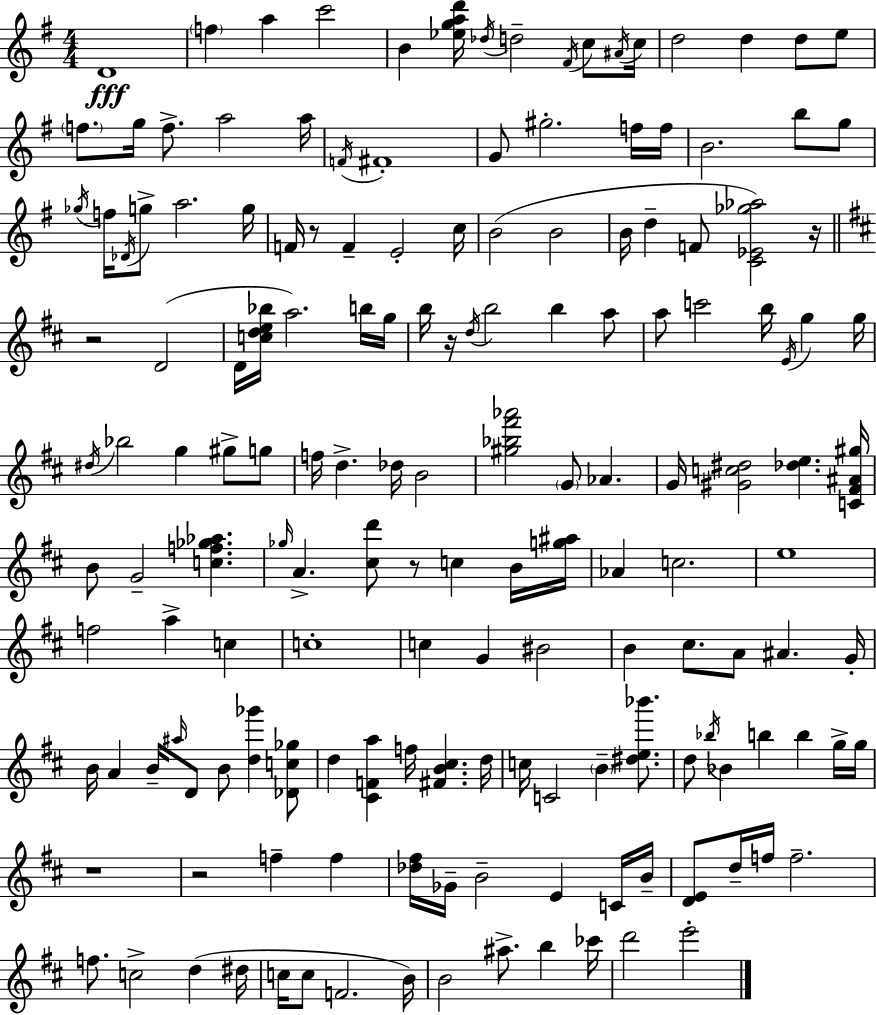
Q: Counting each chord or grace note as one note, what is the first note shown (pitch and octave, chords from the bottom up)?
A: D4